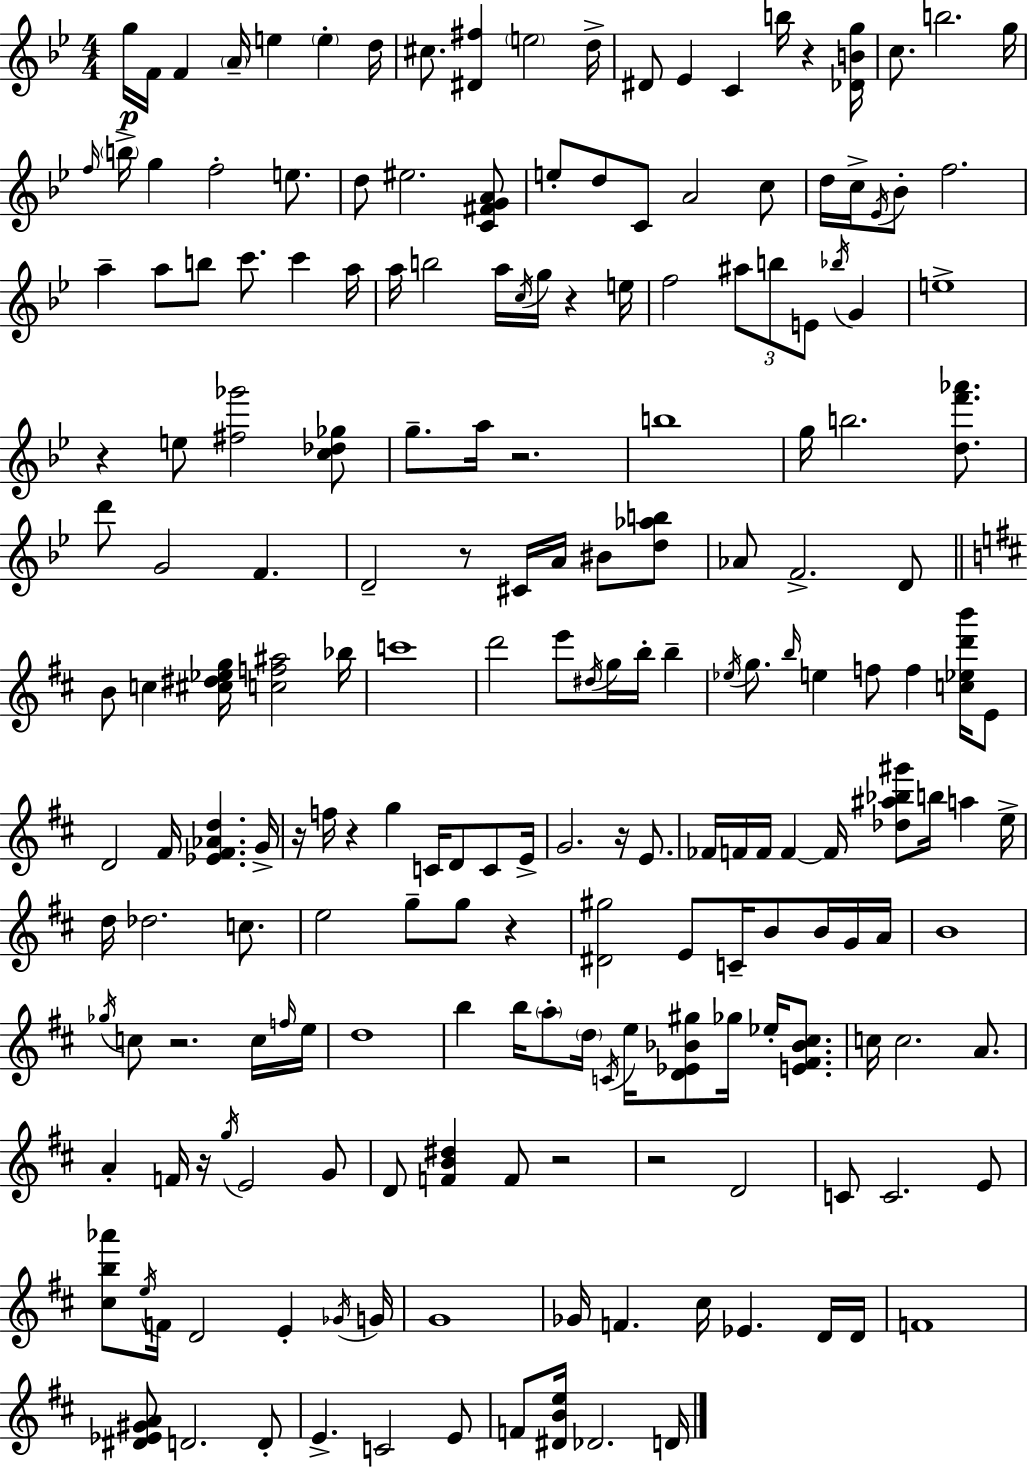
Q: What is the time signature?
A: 4/4